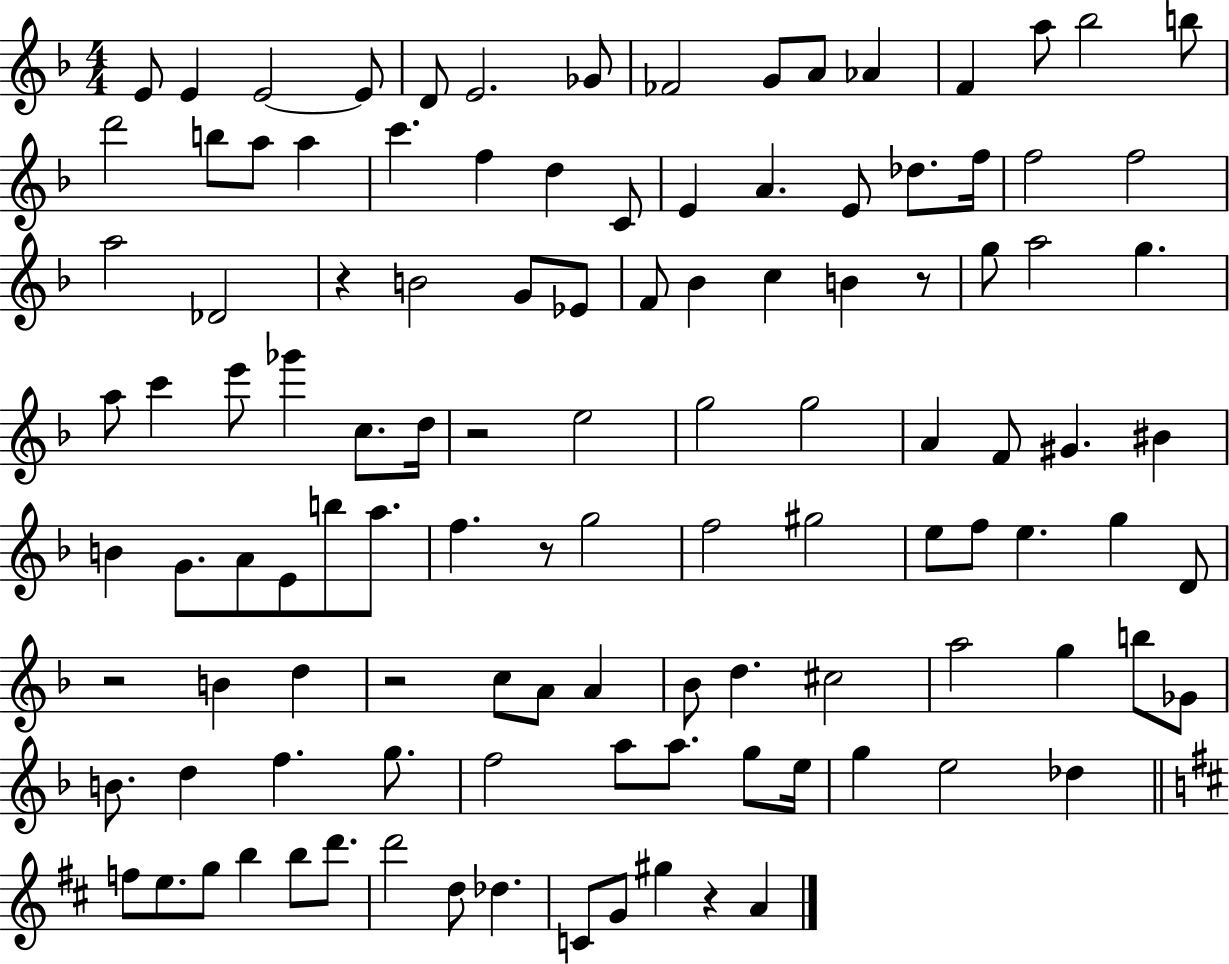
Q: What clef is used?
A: treble